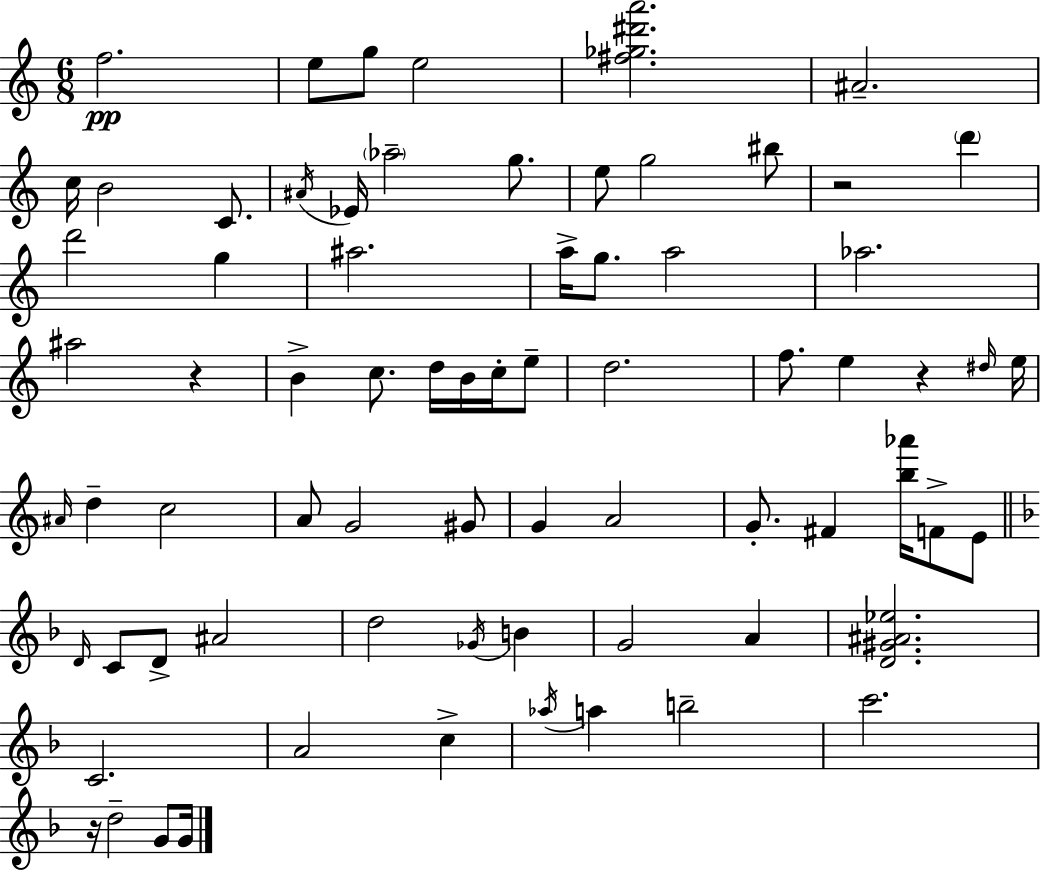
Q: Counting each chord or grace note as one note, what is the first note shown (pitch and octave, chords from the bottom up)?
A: F5